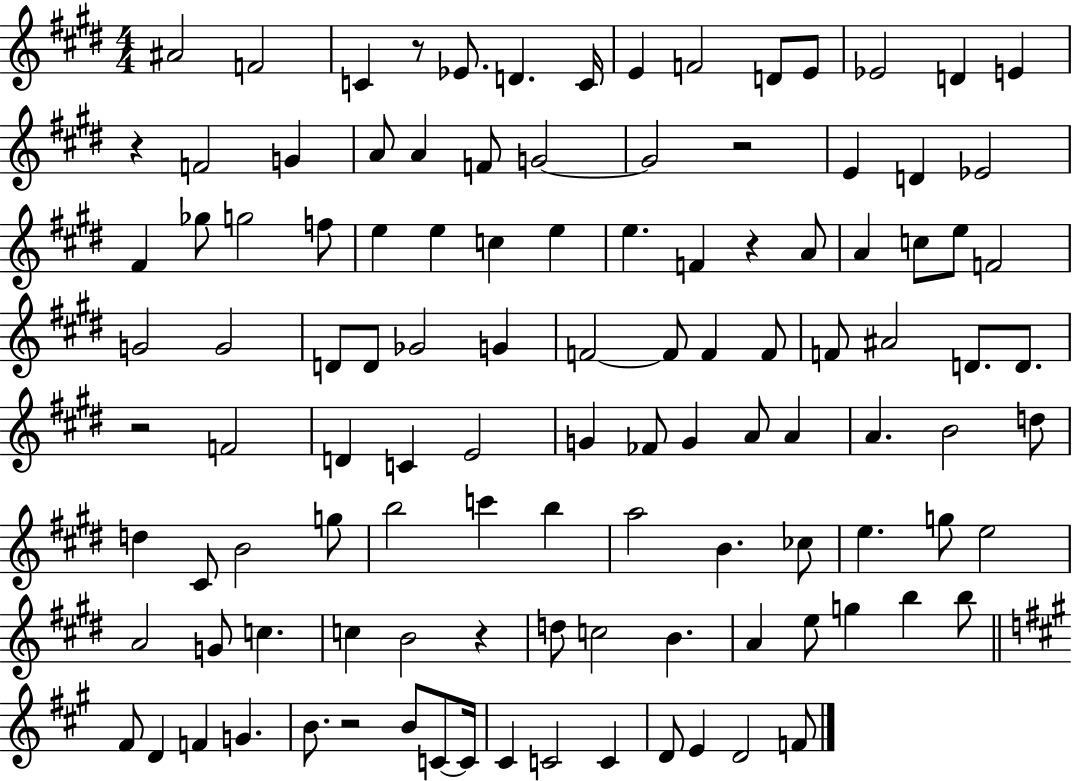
{
  \clef treble
  \numericTimeSignature
  \time 4/4
  \key e \major
  ais'2 f'2 | c'4 r8 ees'8. d'4. c'16 | e'4 f'2 d'8 e'8 | ees'2 d'4 e'4 | \break r4 f'2 g'4 | a'8 a'4 f'8 g'2~ | g'2 r2 | e'4 d'4 ees'2 | \break fis'4 ges''8 g''2 f''8 | e''4 e''4 c''4 e''4 | e''4. f'4 r4 a'8 | a'4 c''8 e''8 f'2 | \break g'2 g'2 | d'8 d'8 ges'2 g'4 | f'2~ f'8 f'4 f'8 | f'8 ais'2 d'8. d'8. | \break r2 f'2 | d'4 c'4 e'2 | g'4 fes'8 g'4 a'8 a'4 | a'4. b'2 d''8 | \break d''4 cis'8 b'2 g''8 | b''2 c'''4 b''4 | a''2 b'4. ces''8 | e''4. g''8 e''2 | \break a'2 g'8 c''4. | c''4 b'2 r4 | d''8 c''2 b'4. | a'4 e''8 g''4 b''4 b''8 | \break \bar "||" \break \key a \major fis'8 d'4 f'4 g'4. | b'8. r2 b'8 c'8~ c'16 | cis'4 c'2 c'4 | d'8 e'4 d'2 f'8 | \break \bar "|."
}